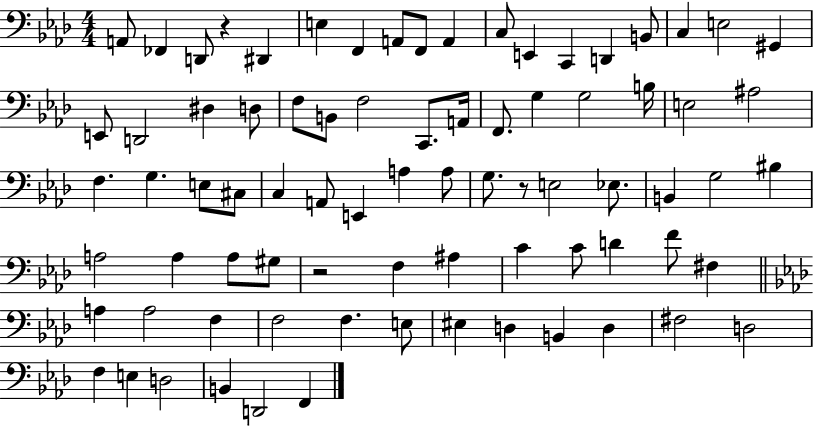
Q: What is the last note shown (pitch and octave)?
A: F2